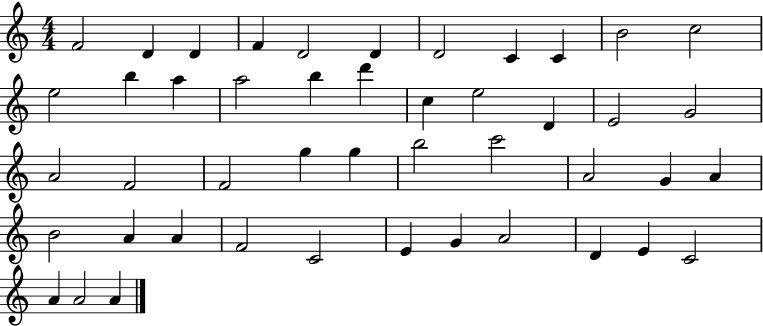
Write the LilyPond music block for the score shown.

{
  \clef treble
  \numericTimeSignature
  \time 4/4
  \key c \major
  f'2 d'4 d'4 | f'4 d'2 d'4 | d'2 c'4 c'4 | b'2 c''2 | \break e''2 b''4 a''4 | a''2 b''4 d'''4 | c''4 e''2 d'4 | e'2 g'2 | \break a'2 f'2 | f'2 g''4 g''4 | b''2 c'''2 | a'2 g'4 a'4 | \break b'2 a'4 a'4 | f'2 c'2 | e'4 g'4 a'2 | d'4 e'4 c'2 | \break a'4 a'2 a'4 | \bar "|."
}